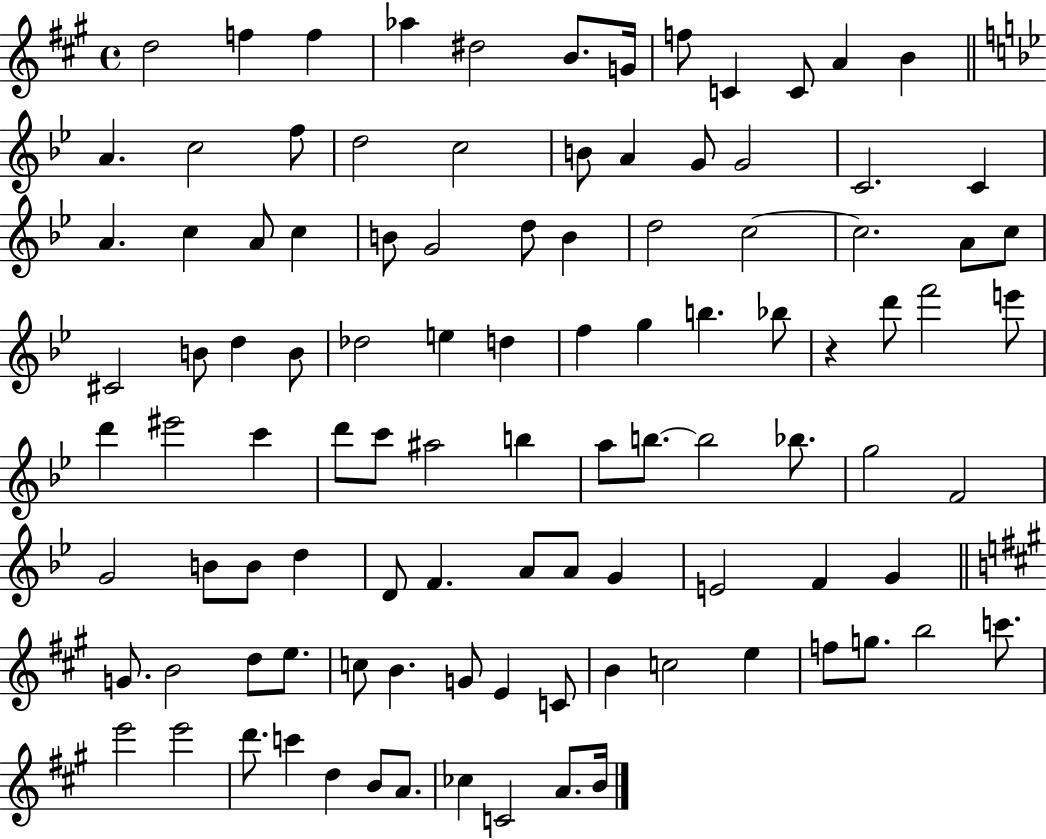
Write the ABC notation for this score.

X:1
T:
M:C
L:1/8
K:A
d4 =f2 =f2 | _a2 ^d4 B3/2 =G/2 | =f =C2 =C A2 B2 ||
K:Bb
A3 c4 f | d4 c4 | =B A2 G G4 | C6 C2 |
A3 c2 A c2 | =B G4 d =B2 | d4 c4- | c6 A c |
^C4 =B d2 =B | _d4 =e2 =d2 | f2 g2 =b3 _b | z2 d' f'4 =e' |
d'2 ^e'4 c'2 | d' c' ^a4 =b2 | a =b3/2- =b4 _b3/2 | g4 F4 |
G4 =B =B d2 | D F3 A A G2 | =E4 F2 G2 ||
K:A
=G3/2 B4 d e3/2 | =c B3 =G E2 =C | B2 =c4 e2 | =f =g3/2 b4 =c'3/2 |
e'4 e'4 | d'3/2 =c'2 d2 B A3/2 | _c2 =C4 A3/2 B/2 |]